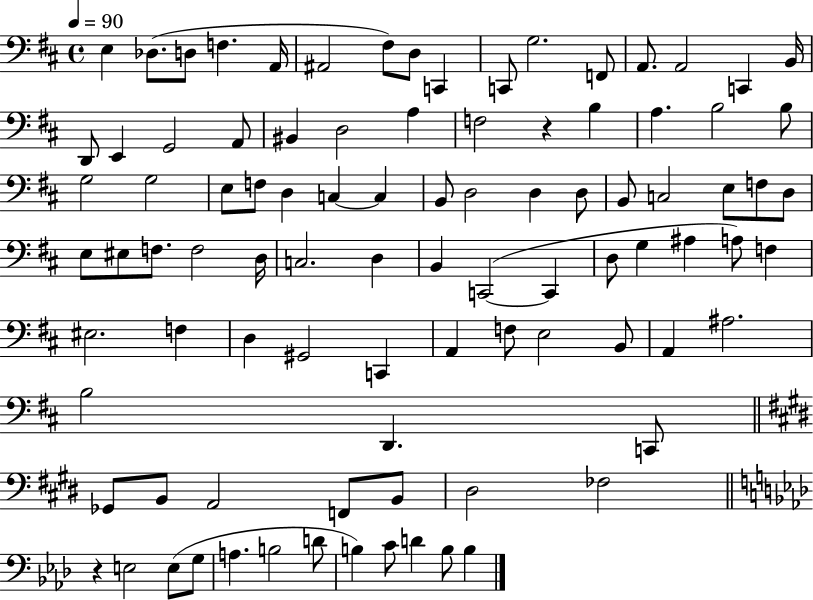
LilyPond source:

{
  \clef bass
  \time 4/4
  \defaultTimeSignature
  \key d \major
  \tempo 4 = 90
  e4 des8.( d8 f4. a,16 | ais,2 fis8) d8 c,4 | c,8 g2. f,8 | a,8. a,2 c,4 b,16 | \break d,8 e,4 g,2 a,8 | bis,4 d2 a4 | f2 r4 b4 | a4. b2 b8 | \break g2 g2 | e8 f8 d4 c4~ c4 | b,8 d2 d4 d8 | b,8 c2 e8 f8 d8 | \break e8 eis8 f8. f2 d16 | c2. d4 | b,4 c,2~( c,4 | d8 g4 ais4 a8) f4 | \break eis2. f4 | d4 gis,2 c,4 | a,4 f8 e2 b,8 | a,4 ais2. | \break b2 d,4. c,8 | \bar "||" \break \key e \major ges,8 b,8 a,2 f,8 b,8 | dis2 fes2 | \bar "||" \break \key aes \major r4 e2 e8( g8 | a4. b2 d'8 | b4) c'8 d'4 b8 b4 | \bar "|."
}